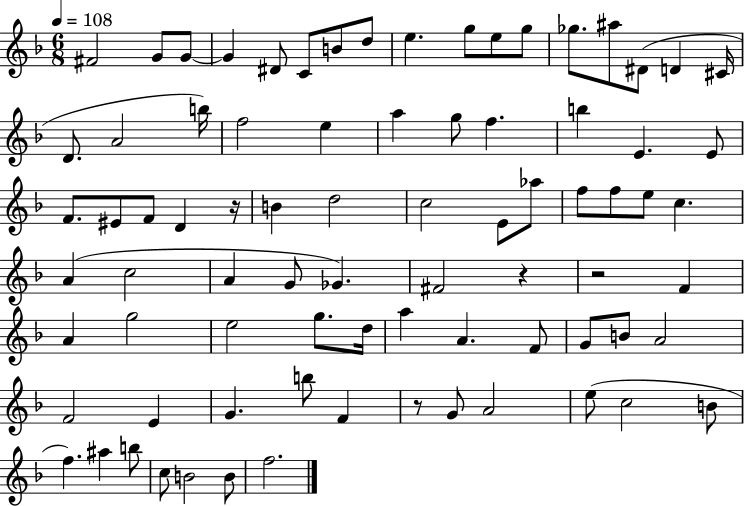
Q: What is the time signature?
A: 6/8